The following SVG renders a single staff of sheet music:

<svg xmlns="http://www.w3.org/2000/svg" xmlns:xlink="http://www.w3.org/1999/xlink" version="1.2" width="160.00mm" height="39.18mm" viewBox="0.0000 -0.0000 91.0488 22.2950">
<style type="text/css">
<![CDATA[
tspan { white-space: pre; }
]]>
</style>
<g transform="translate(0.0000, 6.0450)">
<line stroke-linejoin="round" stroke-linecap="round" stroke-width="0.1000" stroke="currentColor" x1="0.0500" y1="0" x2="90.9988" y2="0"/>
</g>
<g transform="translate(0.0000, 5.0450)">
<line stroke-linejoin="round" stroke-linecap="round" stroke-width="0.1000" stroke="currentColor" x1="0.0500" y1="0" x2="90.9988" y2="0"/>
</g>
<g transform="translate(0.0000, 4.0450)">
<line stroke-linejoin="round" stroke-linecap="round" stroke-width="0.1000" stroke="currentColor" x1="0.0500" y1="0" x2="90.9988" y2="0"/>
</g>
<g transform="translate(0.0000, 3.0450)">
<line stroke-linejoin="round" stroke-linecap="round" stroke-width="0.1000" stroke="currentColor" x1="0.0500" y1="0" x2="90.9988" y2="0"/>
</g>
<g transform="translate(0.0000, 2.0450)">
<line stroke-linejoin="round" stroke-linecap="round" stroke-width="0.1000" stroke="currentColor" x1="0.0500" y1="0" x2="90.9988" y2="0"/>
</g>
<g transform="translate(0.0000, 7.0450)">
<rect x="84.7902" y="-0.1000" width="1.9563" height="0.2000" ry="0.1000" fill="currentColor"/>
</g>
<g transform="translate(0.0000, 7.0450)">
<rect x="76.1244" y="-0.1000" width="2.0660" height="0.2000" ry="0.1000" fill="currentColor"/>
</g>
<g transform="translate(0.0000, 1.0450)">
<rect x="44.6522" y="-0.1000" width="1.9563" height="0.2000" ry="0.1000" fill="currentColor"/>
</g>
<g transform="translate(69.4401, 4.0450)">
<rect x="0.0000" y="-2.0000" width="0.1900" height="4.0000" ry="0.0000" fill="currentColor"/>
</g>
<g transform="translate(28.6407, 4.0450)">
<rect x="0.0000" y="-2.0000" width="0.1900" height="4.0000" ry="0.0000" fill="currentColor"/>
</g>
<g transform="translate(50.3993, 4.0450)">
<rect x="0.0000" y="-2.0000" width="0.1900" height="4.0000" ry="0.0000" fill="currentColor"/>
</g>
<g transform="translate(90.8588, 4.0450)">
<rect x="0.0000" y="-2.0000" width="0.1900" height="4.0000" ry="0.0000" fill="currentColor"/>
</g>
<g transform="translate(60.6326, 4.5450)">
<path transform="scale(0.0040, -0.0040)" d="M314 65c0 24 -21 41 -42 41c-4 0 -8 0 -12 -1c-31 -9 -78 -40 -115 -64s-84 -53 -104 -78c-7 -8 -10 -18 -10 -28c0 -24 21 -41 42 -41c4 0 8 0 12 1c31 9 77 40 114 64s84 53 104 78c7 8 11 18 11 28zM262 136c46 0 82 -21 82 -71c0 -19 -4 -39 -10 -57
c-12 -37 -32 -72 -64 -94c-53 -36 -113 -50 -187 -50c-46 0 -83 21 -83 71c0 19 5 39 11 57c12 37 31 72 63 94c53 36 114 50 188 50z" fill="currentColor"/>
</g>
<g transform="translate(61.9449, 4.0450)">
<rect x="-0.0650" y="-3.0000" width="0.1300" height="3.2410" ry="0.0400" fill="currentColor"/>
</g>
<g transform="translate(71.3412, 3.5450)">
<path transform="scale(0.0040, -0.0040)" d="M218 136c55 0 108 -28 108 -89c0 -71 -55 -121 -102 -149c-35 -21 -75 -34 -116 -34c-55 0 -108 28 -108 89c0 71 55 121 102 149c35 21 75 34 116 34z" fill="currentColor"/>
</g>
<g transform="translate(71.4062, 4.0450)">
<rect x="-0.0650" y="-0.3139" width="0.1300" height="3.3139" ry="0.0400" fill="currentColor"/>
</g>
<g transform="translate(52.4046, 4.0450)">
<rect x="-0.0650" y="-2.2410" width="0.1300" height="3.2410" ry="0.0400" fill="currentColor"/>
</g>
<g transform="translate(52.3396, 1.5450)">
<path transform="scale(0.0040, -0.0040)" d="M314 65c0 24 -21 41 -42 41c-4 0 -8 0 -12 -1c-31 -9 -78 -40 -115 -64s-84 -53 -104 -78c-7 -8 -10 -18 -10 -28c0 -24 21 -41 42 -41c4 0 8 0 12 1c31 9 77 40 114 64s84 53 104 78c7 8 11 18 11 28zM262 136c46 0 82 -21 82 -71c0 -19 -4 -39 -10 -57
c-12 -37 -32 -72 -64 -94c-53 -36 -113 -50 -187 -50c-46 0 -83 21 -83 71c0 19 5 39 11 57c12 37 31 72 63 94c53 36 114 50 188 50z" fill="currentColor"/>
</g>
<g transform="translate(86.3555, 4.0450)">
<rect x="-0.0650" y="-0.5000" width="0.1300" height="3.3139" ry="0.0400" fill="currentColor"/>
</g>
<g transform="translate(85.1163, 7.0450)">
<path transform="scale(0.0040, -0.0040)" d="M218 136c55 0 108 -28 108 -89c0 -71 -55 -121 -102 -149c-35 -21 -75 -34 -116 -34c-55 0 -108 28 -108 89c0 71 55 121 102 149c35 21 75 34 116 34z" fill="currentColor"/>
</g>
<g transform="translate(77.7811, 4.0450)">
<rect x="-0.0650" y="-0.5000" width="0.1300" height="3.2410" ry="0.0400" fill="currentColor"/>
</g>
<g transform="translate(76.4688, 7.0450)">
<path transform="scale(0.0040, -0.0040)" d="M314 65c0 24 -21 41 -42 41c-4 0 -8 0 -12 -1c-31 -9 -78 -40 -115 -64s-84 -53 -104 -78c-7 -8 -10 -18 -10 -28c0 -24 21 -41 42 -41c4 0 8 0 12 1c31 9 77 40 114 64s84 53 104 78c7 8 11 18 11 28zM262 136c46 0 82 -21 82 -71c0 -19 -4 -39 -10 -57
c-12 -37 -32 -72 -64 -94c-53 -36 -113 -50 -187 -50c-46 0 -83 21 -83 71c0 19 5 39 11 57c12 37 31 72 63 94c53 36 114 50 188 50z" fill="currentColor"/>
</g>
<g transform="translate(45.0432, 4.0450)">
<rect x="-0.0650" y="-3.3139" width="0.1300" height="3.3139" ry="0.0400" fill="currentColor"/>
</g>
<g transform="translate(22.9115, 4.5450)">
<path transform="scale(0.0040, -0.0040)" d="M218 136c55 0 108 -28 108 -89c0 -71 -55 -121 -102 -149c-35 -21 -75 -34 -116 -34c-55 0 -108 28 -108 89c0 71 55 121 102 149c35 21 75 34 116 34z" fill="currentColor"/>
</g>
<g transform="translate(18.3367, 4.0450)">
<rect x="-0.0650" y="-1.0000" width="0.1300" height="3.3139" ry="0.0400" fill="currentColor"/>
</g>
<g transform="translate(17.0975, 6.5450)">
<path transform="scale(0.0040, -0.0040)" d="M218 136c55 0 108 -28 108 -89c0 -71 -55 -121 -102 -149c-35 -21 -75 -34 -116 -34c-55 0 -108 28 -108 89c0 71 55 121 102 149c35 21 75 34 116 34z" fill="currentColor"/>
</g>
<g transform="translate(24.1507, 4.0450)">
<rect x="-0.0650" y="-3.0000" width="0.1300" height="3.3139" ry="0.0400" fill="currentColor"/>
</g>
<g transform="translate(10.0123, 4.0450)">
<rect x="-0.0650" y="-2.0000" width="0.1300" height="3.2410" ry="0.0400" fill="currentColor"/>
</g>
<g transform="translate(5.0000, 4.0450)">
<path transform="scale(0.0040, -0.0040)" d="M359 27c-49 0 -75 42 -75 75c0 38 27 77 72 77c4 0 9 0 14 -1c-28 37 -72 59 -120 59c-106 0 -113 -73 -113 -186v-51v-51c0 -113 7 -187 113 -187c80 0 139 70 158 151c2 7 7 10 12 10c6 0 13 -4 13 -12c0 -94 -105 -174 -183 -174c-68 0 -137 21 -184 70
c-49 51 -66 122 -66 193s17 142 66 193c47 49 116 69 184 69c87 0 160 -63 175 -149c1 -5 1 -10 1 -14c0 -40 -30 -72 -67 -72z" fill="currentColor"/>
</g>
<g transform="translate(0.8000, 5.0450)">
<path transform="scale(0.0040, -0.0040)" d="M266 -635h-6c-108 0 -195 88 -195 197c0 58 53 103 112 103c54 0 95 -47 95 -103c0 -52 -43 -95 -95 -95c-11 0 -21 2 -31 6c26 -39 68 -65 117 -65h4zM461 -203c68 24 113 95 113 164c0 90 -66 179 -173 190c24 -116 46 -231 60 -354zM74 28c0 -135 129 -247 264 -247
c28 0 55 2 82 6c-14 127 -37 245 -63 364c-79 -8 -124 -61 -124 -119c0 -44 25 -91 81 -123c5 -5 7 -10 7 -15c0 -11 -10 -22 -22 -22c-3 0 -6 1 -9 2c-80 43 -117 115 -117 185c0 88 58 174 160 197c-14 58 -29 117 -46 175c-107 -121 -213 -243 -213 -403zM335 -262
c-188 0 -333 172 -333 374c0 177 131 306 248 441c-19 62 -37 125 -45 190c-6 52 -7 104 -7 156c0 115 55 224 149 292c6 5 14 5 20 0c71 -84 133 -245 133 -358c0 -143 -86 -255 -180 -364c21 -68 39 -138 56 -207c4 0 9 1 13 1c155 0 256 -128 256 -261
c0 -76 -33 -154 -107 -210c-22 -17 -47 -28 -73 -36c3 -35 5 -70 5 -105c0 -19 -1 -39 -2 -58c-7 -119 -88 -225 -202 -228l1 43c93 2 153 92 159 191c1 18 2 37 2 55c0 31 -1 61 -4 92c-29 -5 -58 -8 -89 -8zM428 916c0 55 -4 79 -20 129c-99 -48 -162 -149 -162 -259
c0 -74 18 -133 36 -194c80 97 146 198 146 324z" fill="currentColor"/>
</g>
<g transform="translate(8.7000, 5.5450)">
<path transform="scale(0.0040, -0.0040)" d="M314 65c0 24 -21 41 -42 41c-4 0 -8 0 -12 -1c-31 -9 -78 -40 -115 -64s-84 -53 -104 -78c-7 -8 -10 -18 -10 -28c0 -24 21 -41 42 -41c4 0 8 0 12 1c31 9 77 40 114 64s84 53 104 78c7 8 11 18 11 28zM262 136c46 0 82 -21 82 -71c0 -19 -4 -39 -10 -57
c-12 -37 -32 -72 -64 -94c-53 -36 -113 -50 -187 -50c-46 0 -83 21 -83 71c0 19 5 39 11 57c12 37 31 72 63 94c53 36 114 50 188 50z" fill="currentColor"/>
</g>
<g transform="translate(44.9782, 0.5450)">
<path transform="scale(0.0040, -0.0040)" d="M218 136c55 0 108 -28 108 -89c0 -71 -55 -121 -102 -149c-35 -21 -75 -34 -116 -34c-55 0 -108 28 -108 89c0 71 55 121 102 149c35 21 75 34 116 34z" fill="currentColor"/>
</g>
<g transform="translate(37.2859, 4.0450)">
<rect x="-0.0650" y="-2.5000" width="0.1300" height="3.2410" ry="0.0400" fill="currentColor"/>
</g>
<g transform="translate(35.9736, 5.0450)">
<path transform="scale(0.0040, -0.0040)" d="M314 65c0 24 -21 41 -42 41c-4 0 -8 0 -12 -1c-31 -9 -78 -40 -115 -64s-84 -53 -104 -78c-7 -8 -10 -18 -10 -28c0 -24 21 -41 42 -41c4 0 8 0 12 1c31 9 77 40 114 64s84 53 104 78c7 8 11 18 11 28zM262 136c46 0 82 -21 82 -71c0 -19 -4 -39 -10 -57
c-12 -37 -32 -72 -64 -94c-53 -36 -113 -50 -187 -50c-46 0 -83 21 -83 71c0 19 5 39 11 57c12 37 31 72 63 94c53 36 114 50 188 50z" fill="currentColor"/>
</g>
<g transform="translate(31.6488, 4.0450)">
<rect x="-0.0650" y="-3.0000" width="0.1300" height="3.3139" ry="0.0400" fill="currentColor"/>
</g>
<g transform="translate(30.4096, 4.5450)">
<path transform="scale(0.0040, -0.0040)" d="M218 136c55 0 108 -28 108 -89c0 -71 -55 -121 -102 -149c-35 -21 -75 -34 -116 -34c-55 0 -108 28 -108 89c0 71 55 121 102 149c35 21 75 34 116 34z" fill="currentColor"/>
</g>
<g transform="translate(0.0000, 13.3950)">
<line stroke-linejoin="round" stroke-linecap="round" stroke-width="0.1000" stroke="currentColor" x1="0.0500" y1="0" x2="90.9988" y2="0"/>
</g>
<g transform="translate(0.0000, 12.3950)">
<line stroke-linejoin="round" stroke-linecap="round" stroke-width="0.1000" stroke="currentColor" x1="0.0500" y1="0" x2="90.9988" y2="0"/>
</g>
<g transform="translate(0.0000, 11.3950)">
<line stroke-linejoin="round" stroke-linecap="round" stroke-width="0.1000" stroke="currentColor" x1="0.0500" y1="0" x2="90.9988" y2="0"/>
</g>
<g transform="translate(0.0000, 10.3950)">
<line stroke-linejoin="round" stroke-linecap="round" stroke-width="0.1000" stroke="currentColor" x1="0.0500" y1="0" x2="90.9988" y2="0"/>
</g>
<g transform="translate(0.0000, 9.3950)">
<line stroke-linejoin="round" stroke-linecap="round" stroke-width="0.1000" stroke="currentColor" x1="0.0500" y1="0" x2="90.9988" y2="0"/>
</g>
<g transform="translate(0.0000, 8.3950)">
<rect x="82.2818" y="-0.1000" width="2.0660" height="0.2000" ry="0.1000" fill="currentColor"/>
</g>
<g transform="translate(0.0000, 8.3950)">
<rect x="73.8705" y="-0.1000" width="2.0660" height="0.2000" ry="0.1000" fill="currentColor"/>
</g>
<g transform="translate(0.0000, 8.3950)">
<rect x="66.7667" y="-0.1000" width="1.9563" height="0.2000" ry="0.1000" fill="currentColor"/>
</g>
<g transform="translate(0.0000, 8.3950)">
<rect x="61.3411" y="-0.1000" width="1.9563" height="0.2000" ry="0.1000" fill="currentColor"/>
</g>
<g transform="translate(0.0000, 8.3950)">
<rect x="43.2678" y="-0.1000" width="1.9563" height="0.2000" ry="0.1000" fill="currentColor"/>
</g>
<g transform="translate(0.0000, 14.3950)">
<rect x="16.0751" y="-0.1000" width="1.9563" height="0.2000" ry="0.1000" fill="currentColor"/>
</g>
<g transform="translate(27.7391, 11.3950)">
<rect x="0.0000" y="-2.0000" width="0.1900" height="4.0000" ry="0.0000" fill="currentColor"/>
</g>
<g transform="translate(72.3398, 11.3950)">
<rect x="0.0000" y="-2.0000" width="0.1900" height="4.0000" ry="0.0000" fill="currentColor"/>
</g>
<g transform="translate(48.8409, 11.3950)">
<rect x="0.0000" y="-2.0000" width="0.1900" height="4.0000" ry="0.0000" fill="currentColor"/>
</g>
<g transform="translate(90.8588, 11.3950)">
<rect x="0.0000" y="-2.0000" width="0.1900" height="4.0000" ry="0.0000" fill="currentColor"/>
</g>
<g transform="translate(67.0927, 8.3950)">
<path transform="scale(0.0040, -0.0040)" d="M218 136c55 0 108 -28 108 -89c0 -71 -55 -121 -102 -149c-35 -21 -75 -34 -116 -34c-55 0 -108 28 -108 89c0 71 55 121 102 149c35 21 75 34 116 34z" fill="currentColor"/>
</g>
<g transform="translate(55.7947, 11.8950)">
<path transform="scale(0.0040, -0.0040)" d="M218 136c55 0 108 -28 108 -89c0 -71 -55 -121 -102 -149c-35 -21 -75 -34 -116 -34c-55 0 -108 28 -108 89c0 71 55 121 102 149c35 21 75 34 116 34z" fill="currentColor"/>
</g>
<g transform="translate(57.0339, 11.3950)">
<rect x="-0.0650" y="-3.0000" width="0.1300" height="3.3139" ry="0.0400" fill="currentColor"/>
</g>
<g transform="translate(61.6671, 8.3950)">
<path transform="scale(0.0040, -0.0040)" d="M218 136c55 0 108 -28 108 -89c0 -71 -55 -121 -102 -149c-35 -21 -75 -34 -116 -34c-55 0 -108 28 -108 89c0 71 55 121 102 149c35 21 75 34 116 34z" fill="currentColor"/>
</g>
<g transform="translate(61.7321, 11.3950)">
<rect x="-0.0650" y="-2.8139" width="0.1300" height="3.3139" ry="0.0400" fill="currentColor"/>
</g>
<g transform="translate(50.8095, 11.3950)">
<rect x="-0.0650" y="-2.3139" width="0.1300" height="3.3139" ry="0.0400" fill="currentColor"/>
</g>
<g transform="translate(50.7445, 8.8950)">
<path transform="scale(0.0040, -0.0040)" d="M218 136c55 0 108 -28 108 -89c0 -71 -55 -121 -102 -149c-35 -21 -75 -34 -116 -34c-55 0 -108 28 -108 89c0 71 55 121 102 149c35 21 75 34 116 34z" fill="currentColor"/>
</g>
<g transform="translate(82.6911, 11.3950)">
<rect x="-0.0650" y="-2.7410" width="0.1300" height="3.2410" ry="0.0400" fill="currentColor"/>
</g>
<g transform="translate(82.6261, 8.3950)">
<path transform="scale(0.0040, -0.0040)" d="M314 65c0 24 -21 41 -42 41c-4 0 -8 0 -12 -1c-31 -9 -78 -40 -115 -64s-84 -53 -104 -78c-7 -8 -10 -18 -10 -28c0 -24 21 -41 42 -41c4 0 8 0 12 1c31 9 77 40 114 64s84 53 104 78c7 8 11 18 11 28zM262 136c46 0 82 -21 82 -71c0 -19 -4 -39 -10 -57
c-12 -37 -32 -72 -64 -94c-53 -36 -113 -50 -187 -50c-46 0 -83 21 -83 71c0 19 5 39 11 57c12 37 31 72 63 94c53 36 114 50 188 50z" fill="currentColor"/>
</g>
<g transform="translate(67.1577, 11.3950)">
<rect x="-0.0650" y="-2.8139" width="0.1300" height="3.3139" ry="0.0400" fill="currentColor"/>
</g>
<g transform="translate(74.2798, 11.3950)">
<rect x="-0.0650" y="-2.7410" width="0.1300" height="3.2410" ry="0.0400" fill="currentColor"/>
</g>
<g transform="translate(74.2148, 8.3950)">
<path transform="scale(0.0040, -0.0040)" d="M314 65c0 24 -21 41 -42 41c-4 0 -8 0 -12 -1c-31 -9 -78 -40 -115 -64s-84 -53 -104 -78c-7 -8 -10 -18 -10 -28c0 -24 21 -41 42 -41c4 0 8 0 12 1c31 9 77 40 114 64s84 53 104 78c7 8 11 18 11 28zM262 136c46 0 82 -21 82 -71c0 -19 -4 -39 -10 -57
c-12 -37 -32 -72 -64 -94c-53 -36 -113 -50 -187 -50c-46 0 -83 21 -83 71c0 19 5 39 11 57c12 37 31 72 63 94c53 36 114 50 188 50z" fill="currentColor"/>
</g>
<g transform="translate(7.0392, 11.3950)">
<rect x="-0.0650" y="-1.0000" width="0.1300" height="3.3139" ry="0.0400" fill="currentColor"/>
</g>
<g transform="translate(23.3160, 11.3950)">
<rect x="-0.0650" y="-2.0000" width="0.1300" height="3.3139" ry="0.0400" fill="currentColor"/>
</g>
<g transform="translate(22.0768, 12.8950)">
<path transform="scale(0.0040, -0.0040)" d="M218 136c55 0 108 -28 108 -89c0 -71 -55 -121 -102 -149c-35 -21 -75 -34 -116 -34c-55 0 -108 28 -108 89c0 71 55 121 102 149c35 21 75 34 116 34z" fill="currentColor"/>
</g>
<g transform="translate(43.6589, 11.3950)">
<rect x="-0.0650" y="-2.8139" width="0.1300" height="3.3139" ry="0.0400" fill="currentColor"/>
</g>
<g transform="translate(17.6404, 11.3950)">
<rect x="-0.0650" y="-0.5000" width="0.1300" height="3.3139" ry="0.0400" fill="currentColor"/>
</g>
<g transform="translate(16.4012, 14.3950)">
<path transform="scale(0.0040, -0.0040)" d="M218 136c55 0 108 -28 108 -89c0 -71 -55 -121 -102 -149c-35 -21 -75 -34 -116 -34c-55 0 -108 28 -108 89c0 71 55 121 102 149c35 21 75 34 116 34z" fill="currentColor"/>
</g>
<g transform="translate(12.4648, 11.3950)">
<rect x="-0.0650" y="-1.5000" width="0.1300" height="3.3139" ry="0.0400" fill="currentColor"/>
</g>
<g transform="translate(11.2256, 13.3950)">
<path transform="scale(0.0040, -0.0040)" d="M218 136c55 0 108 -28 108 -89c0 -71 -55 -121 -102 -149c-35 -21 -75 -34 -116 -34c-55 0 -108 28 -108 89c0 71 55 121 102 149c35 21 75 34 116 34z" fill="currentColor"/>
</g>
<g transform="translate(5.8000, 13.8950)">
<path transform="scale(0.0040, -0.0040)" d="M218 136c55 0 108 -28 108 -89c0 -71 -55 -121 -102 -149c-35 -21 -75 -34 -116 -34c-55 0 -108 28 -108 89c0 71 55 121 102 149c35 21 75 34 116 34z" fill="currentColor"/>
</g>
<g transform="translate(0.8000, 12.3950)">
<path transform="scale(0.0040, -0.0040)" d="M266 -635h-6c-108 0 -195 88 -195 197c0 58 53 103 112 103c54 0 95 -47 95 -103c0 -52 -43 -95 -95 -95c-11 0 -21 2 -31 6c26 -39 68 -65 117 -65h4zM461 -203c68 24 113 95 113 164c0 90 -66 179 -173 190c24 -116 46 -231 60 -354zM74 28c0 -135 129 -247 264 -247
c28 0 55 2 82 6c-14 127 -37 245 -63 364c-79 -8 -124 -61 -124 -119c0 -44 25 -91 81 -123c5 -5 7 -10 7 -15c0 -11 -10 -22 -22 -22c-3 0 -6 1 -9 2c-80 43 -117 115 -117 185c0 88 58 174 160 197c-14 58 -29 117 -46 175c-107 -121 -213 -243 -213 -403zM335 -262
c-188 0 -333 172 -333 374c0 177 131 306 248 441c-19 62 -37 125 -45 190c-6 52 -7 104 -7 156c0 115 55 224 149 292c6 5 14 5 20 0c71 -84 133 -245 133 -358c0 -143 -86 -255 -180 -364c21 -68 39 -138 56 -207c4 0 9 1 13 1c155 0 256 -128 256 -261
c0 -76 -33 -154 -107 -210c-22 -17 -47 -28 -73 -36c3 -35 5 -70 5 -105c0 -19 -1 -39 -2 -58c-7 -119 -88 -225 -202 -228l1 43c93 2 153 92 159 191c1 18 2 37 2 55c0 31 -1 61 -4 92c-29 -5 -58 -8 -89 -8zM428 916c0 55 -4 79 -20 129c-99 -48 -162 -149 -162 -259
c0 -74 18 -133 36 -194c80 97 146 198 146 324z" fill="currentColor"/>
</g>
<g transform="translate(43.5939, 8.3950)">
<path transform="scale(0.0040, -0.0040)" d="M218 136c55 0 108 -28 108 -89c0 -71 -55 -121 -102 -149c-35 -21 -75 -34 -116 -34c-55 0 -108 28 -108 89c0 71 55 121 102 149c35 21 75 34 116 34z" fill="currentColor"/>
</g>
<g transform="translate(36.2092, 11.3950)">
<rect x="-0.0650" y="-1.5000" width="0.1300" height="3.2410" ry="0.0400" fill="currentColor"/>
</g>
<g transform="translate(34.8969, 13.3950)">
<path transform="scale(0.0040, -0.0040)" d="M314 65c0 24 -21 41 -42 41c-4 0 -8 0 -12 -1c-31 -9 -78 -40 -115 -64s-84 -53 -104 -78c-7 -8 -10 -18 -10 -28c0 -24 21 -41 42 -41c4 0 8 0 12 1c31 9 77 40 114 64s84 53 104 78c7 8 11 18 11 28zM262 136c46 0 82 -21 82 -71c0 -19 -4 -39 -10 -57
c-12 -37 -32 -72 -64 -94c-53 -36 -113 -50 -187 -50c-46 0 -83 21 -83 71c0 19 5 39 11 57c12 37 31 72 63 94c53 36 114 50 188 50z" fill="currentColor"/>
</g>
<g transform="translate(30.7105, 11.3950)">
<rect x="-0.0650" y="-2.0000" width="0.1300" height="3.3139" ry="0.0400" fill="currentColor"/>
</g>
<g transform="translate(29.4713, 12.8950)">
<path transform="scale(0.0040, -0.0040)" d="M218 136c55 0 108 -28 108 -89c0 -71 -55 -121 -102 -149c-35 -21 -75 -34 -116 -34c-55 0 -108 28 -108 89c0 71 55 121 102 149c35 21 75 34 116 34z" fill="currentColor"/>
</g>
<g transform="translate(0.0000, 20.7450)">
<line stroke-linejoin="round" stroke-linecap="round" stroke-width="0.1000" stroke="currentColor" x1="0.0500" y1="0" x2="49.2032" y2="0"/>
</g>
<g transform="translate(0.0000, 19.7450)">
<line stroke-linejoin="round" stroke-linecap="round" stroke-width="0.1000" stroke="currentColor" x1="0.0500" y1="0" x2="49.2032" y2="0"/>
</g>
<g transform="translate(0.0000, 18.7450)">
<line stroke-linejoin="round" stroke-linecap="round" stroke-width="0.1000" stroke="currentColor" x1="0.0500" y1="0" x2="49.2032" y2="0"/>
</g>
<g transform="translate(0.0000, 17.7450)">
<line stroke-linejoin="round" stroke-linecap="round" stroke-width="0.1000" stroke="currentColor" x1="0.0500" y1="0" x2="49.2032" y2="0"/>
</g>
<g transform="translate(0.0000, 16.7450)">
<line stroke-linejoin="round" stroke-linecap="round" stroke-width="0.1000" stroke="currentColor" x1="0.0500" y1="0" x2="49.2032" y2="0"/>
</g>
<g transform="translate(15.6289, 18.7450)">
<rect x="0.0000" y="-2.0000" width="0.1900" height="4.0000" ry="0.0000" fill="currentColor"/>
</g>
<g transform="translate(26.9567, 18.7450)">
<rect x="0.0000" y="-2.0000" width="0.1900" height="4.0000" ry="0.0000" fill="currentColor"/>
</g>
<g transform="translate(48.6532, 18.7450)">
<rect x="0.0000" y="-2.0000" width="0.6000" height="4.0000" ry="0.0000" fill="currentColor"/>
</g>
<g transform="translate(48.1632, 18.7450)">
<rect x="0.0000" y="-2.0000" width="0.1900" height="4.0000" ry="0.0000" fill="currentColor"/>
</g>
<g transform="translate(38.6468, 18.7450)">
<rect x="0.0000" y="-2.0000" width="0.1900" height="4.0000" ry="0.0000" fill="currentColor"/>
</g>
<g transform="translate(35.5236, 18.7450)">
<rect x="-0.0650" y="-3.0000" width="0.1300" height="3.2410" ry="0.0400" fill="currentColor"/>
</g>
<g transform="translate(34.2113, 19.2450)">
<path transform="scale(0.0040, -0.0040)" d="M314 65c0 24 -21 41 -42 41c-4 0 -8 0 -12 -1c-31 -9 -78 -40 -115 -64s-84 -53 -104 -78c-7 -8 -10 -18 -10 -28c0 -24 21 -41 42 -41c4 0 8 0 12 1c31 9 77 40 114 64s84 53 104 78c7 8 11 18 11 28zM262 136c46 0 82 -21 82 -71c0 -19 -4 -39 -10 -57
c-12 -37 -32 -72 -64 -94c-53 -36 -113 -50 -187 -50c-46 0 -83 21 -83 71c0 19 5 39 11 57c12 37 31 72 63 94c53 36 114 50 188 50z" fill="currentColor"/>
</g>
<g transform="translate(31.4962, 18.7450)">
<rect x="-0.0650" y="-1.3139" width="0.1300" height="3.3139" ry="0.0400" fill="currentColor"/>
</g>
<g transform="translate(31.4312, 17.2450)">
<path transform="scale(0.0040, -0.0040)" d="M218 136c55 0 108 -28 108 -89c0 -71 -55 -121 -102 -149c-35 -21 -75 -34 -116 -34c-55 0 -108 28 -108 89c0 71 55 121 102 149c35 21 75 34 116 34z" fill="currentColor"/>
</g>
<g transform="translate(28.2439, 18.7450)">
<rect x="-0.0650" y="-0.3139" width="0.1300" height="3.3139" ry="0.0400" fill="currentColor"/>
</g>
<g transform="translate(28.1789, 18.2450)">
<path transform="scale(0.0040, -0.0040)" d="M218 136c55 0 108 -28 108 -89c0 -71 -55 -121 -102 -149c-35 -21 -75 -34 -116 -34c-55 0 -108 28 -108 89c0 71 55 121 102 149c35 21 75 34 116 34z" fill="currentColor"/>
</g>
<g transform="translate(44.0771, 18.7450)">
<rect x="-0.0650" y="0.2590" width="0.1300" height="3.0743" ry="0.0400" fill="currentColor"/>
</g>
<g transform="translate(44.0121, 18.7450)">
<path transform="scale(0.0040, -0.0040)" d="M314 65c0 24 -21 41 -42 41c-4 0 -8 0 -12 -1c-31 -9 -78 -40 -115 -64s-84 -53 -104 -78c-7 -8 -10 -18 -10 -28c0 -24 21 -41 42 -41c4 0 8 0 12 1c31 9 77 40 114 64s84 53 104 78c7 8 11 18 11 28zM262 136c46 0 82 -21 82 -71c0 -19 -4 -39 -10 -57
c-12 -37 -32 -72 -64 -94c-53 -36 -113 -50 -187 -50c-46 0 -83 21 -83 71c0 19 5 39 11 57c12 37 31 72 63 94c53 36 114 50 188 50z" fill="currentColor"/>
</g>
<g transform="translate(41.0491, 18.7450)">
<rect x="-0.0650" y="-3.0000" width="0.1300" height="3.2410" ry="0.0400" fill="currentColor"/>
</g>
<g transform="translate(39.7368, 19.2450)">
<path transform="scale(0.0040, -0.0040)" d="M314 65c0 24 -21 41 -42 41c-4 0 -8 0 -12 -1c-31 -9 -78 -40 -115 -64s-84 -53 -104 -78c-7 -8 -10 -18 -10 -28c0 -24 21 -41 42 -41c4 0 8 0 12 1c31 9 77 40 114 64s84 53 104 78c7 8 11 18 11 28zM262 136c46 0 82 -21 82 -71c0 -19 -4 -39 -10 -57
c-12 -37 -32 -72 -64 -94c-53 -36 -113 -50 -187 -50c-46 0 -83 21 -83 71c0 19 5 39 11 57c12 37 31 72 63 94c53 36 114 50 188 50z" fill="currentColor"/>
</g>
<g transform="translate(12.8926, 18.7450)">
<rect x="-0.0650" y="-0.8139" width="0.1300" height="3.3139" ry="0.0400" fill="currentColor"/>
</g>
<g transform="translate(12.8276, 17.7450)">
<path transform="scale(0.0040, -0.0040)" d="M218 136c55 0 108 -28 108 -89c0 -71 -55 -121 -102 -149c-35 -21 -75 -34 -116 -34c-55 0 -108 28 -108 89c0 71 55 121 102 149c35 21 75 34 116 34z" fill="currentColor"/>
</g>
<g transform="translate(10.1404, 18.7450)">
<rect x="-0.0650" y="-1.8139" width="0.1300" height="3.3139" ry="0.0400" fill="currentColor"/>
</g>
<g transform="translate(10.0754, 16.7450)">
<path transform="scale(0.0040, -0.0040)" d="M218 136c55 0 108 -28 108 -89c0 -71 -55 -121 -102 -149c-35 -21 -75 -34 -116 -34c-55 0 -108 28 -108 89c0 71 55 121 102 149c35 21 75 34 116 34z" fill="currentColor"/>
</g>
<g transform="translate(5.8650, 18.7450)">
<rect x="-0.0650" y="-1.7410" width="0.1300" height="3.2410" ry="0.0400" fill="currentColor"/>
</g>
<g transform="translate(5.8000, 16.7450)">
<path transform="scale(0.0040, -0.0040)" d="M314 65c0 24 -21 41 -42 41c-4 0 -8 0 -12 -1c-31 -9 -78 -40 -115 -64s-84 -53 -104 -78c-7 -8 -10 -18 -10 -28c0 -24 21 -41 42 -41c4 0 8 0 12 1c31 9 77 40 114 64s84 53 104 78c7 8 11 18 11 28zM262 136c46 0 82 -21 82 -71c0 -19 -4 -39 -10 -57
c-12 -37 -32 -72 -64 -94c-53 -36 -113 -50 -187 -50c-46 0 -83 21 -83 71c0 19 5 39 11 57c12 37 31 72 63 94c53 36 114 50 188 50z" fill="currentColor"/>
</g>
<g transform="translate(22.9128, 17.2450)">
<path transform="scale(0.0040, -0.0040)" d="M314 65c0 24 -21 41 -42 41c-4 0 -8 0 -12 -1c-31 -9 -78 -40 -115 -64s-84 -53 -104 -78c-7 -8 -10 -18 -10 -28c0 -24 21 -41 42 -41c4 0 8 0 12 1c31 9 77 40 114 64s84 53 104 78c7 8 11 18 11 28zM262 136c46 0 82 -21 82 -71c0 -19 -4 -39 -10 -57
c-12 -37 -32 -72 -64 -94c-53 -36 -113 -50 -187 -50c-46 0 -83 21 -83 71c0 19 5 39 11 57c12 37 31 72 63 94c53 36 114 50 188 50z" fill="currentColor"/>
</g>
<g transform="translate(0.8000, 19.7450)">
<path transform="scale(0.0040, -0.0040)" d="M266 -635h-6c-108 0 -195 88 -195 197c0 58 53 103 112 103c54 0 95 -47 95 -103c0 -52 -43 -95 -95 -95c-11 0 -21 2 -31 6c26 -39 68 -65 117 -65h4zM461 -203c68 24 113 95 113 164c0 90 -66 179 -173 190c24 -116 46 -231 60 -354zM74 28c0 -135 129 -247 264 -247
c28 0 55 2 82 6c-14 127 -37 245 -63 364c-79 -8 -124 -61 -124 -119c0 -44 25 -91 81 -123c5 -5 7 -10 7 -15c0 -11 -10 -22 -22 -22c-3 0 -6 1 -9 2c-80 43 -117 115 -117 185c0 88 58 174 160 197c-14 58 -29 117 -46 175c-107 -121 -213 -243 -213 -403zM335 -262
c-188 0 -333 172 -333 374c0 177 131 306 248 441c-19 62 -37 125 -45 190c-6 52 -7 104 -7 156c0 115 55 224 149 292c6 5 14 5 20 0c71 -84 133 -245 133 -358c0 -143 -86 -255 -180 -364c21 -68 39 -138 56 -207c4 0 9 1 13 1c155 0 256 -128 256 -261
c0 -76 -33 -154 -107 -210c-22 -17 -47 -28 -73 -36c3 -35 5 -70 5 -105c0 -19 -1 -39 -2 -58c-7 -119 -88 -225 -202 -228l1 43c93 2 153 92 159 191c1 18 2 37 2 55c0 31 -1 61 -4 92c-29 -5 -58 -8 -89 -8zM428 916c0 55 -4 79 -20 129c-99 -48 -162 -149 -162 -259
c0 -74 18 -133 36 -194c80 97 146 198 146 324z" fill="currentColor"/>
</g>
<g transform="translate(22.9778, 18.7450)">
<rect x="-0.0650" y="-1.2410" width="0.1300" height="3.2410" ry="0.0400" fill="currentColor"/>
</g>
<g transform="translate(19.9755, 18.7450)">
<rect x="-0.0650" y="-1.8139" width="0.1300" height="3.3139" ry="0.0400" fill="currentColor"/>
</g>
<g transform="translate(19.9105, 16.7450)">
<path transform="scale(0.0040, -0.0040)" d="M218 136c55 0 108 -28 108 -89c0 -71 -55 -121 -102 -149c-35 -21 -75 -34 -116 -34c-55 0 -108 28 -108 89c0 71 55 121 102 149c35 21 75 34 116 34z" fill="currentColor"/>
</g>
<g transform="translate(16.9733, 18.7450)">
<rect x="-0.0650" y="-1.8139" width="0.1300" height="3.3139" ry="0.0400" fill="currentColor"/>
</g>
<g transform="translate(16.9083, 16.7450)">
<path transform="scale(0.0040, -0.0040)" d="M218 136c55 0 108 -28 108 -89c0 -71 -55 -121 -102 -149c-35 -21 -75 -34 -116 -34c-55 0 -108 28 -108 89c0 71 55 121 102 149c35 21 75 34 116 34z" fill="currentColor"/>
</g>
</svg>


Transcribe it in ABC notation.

X:1
T:
M:C
L:1/8
K:C
F4 D2 A2 | A2 G4 b2 | g4 A4 | c2 C4 C2 |
D2 E2 C2 F2 | F2 E4 a2 | g2 A2 a2 a2 | a4 a4 |
f4 f2 d2 | f2 f2 e4 | c2 e2 A4 | A4 B4 |]